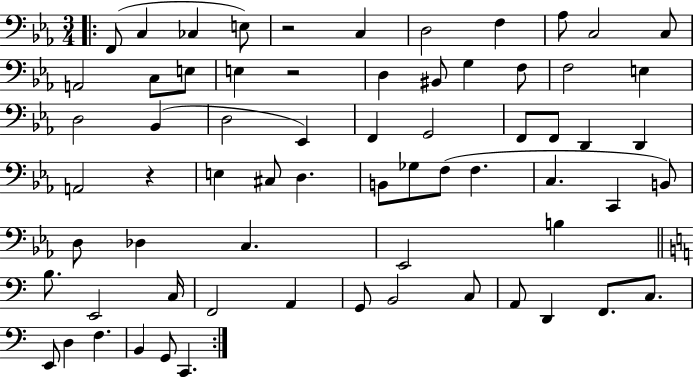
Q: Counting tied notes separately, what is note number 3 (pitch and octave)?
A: Cb3